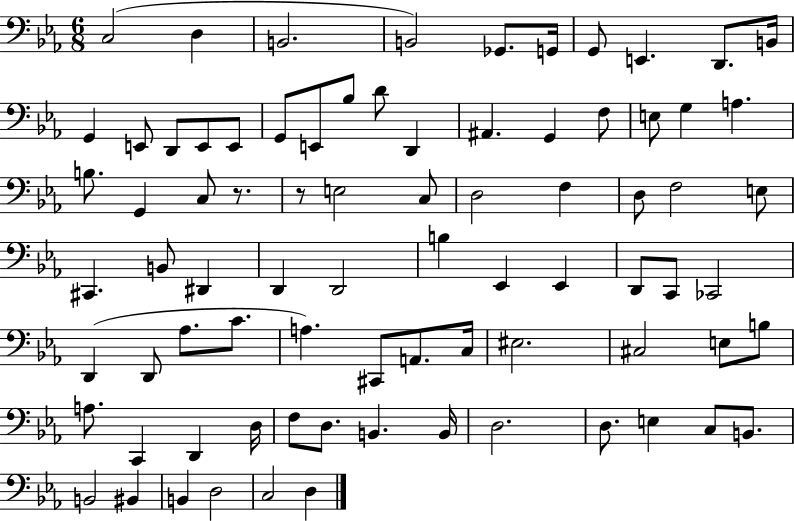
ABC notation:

X:1
T:
M:6/8
L:1/8
K:Eb clef=bass
(C,4 D,2 | =B,,6 | =B,,4) _G,,3/2 =G,,/2 | G,, =E,,3 D,,3/2 =B,,/2 |
G,,2 =E,, D,, =E,, =E,, | G,, =E,, B, D D,,2 | ^A,,3 G,,2 F, | =E, G,2 =A,3 |
=B,3/2 G,,2 C, z3/2 | z =E,4 C, | D,4 F,2 | D, F,4 =E, |
^C,,3 =B,, ^D,,2 | D,,2 D,,4 | =B,2 E,,2 E,,2 | D,, C,, _C,,4 |
(D,,2 D,, A,3/2 C3/2 | =A,3) ^C,, =A,,3/2 =C,/2 | ^E,6 | ^C,4 =E, =B, |
=A,3/2 C,,2 D,,2 D,/2 | F, D,3/2 =B,,3 =B,,/2 | D,6 | D,3/2 =E,2 C, =B,,3/2 |
=B,,4 ^B,,2 | =B,,2 D,4 | C,4 D,2 |]